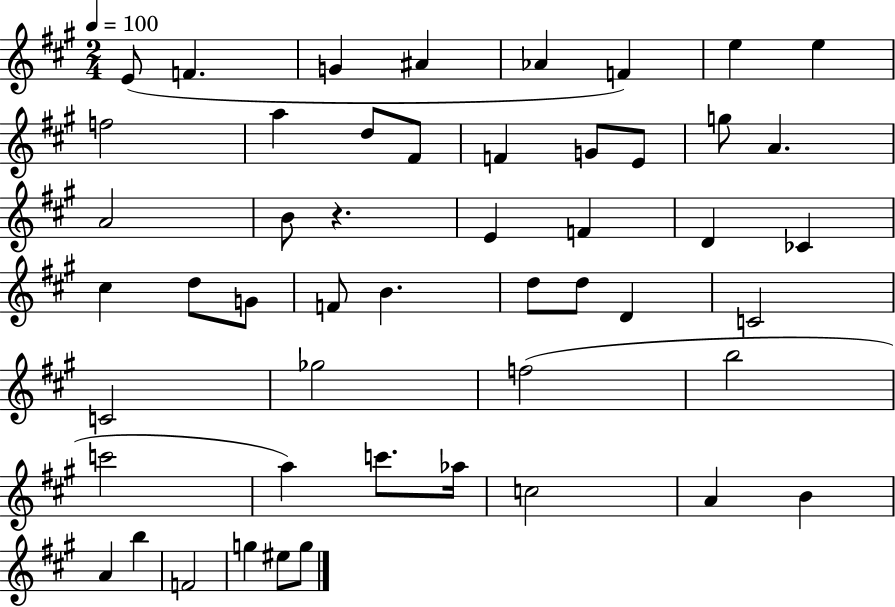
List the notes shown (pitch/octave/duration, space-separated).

E4/e F4/q. G4/q A#4/q Ab4/q F4/q E5/q E5/q F5/h A5/q D5/e F#4/e F4/q G4/e E4/e G5/e A4/q. A4/h B4/e R/q. E4/q F4/q D4/q Cb4/q C#5/q D5/e G4/e F4/e B4/q. D5/e D5/e D4/q C4/h C4/h Gb5/h F5/h B5/h C6/h A5/q C6/e. Ab5/s C5/h A4/q B4/q A4/q B5/q F4/h G5/q E#5/e G5/e